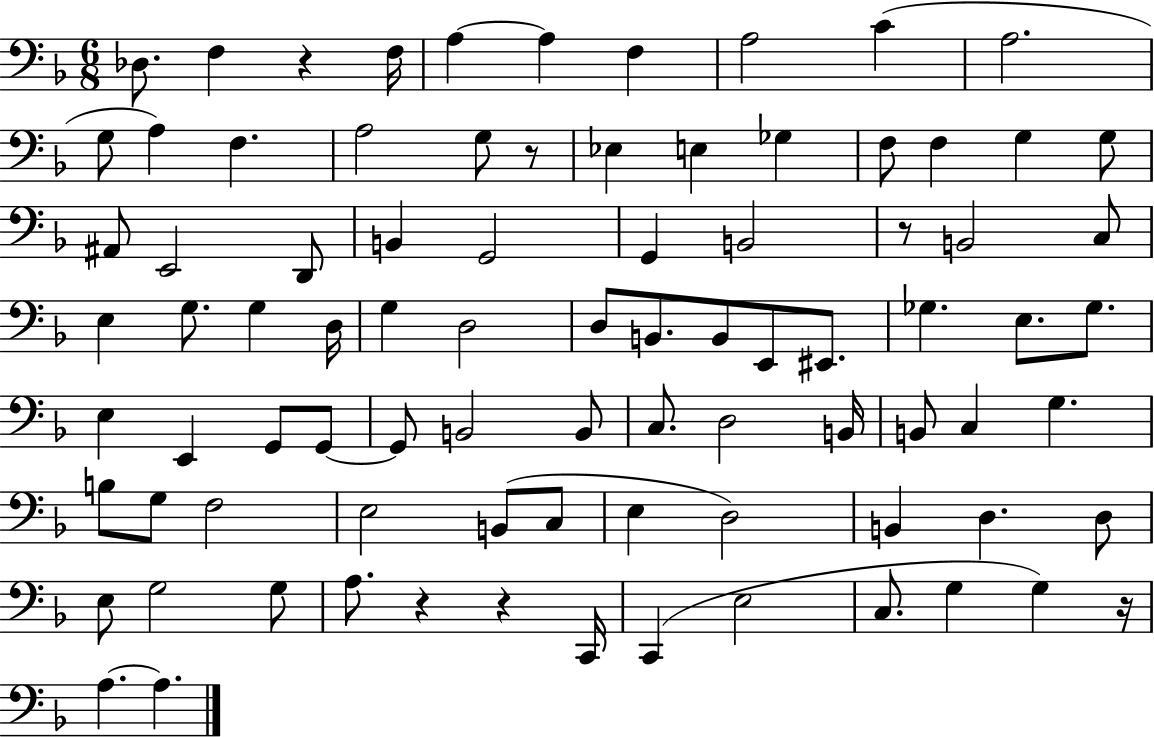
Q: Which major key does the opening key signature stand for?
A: F major